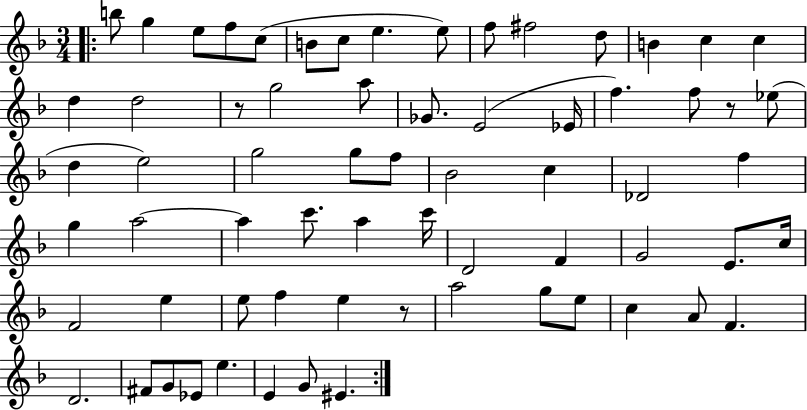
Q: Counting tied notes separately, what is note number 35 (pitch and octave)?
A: G5